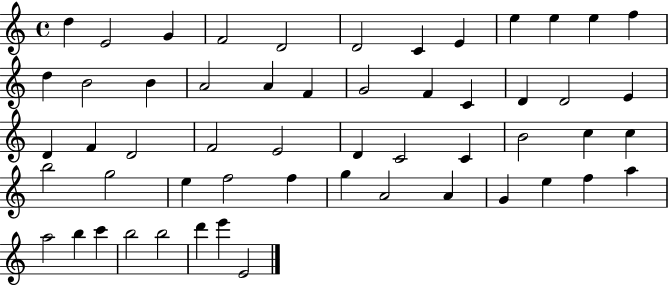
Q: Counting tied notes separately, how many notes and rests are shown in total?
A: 55